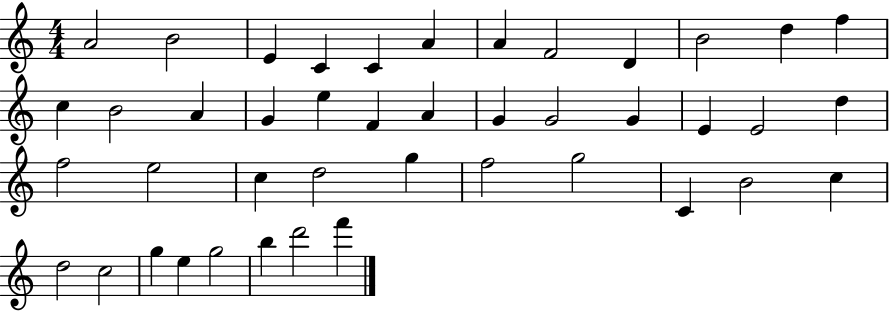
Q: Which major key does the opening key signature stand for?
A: C major